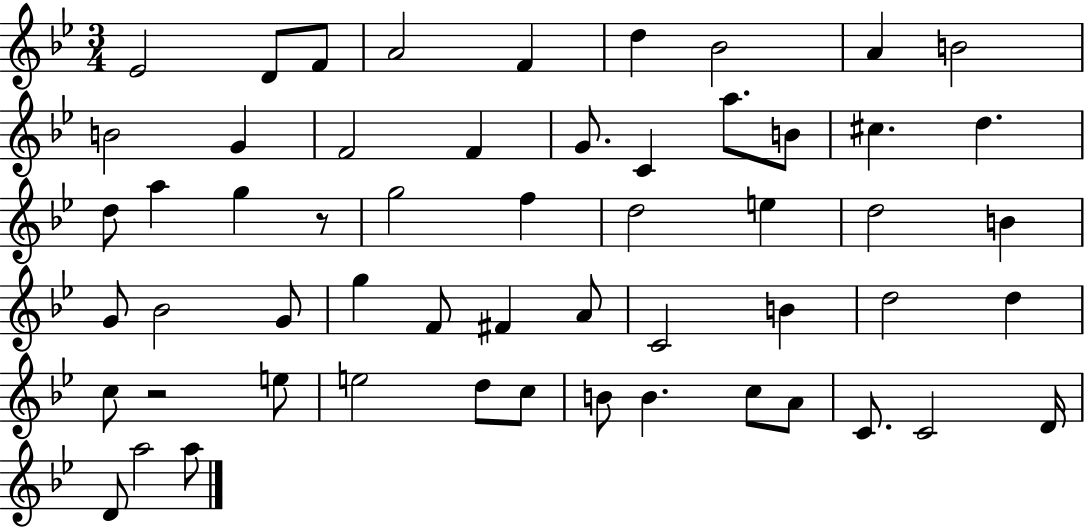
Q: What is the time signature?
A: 3/4